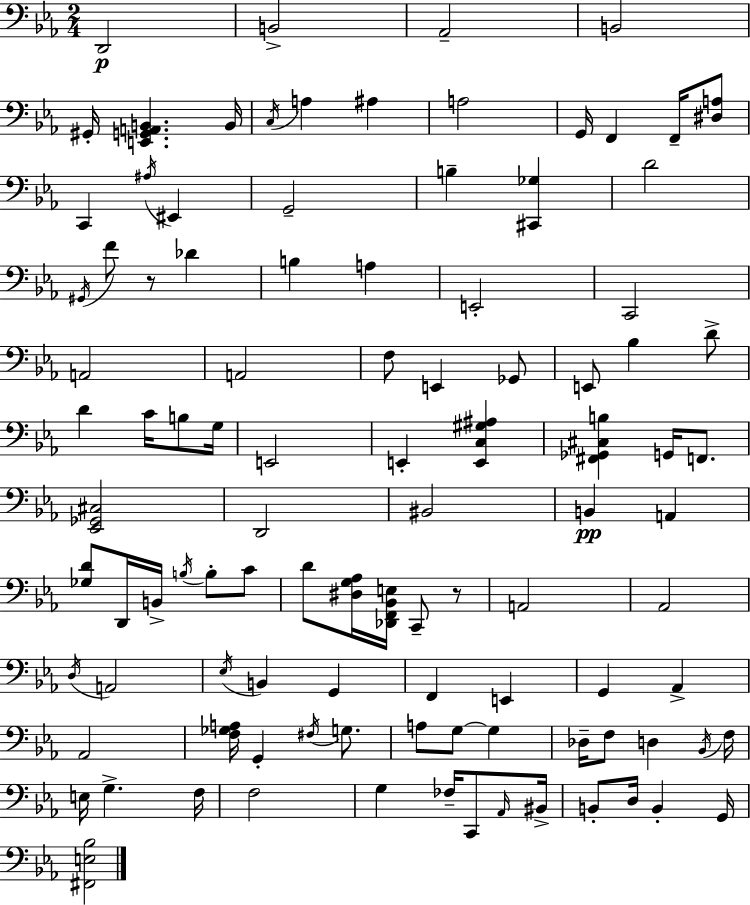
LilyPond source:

{
  \clef bass
  \numericTimeSignature
  \time 2/4
  \key ees \major
  d,2\p | b,2-> | aes,2-- | b,2 | \break gis,16-. <e, g, a, b,>4. b,16 | \acciaccatura { c16 } a4 ais4 | a2 | g,16 f,4 f,16-- <dis a>8 | \break c,4 \acciaccatura { ais16 } eis,4 | g,2-- | b4-- <cis, ges>4 | d'2 | \break \acciaccatura { gis,16 } f'8 r8 des'4 | b4 a4 | e,2-. | c,2 | \break a,2 | a,2 | f8 e,4 ges,8 | e,8 bes4 d'8-> | \break d'4 c'16 b8 g16 | e,2 | e,4-. <e, c gis ais>4 | <fis, ges, cis b>4 g,16 f,8. | \break <ees, ges, cis>2 | d,2 | bis,2 | b,4\pp a,4 | \break <ges d'>8 d,16 b,16-> \acciaccatura { b16 } b8-. c'8 | d'8 <dis g aes>16 <des, f, bes, e>16 c,8-- r8 | a,2 | aes,2 | \break \acciaccatura { d16 } a,2 | \acciaccatura { ees16 } b,4 g,4 | f,4 e,4 | g,4 aes,4-> | \break aes,2 | <f ges a>16 g,4-. \acciaccatura { fis16 } g8. | a8 g8~ g4 | des16-- f8 d4 \acciaccatura { bes,16 } f16 | \break e16 g4.-> f16 | f2 | g4 fes16-- c,8 \grace { aes,16 } bis,16-> | b,8-. d16 b,4-. g,16 | \break <fis, e bes>2 | \bar "|."
}